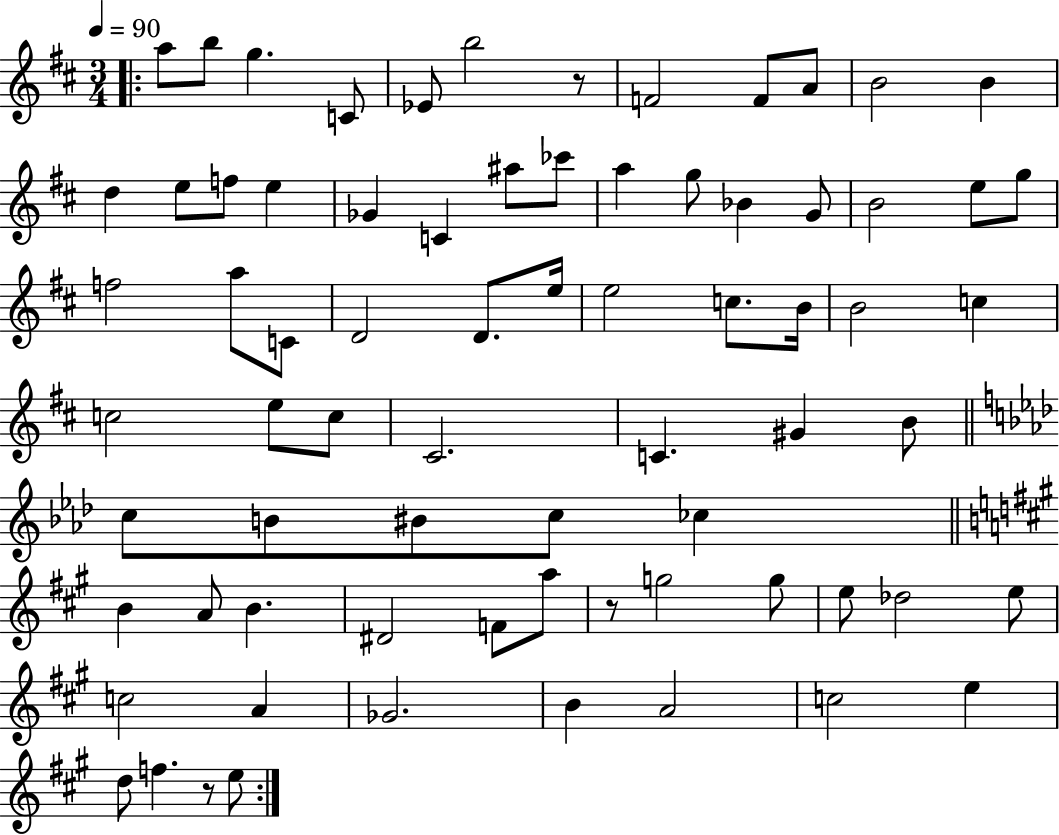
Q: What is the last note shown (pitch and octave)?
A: E5